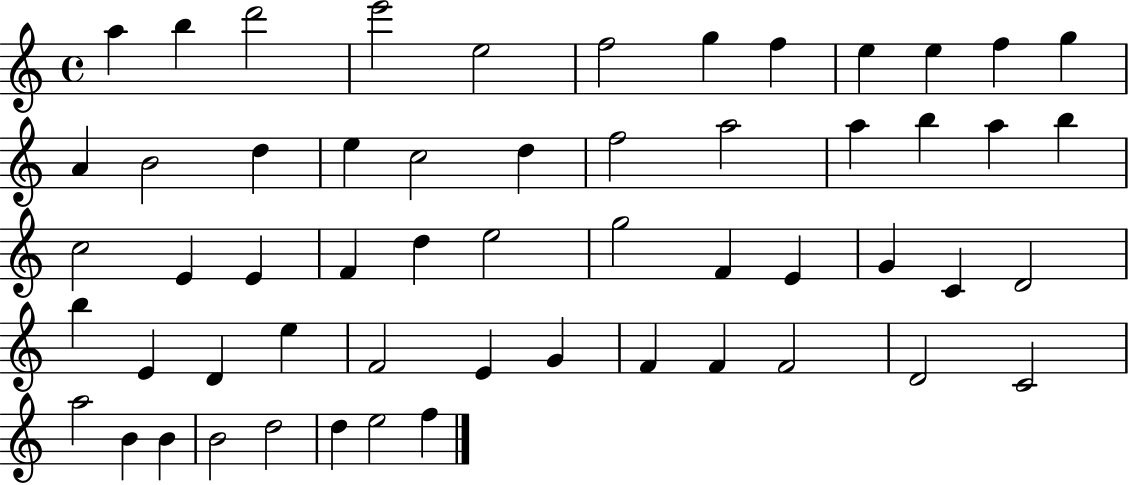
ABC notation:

X:1
T:
M:C
L:1/8
K:C
a2 b2 d'4 | e'4 e4 | f4 g2 f2 | e2 e2 f2 g2 |
A2 B4 d2 | e2 c4 d2 | f4 a4 | a2 b2 a2 b2 |
c4 E2 E2 | F2 d2 e4 | g4 F2 E2 | G2 C2 D4 |
b2 E2 D2 e2 | F4 E2 G2 | F2 F2 F4 | D4 C4 |
a4 B2 B2 | B4 d4 | d2 e4 f2 |]